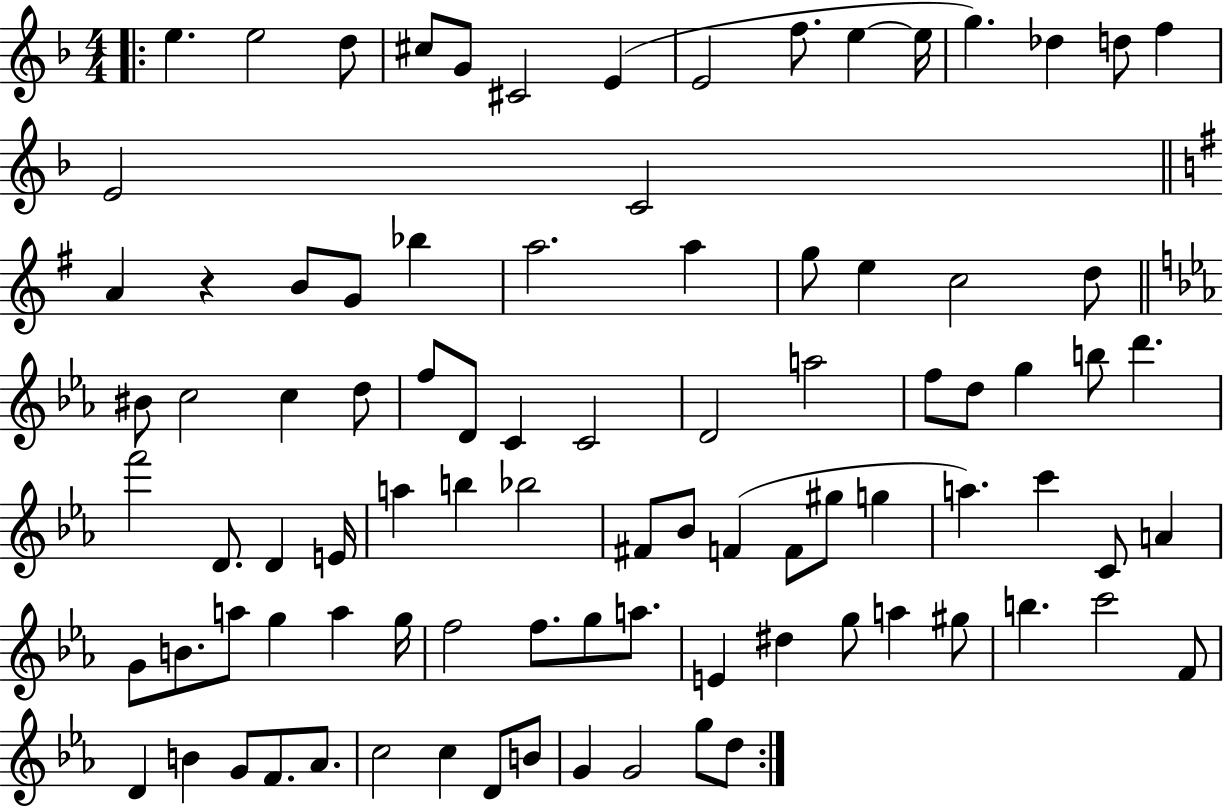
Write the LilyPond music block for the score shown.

{
  \clef treble
  \numericTimeSignature
  \time 4/4
  \key f \major
  \repeat volta 2 { \bar ".|:" e''4. e''2 d''8 | cis''8 g'8 cis'2 e'4( | e'2 f''8. e''4~ e''16 | g''4.) des''4 d''8 f''4 | \break e'2 c'2 | \bar "||" \break \key g \major a'4 r4 b'8 g'8 bes''4 | a''2. a''4 | g''8 e''4 c''2 d''8 | \bar "||" \break \key c \minor bis'8 c''2 c''4 d''8 | f''8 d'8 c'4 c'2 | d'2 a''2 | f''8 d''8 g''4 b''8 d'''4. | \break f'''2 d'8. d'4 e'16 | a''4 b''4 bes''2 | fis'8 bes'8 f'4( f'8 gis''8 g''4 | a''4.) c'''4 c'8 a'4 | \break g'8 b'8. a''8 g''4 a''4 g''16 | f''2 f''8. g''8 a''8. | e'4 dis''4 g''8 a''4 gis''8 | b''4. c'''2 f'8 | \break d'4 b'4 g'8 f'8. aes'8. | c''2 c''4 d'8 b'8 | g'4 g'2 g''8 d''8 | }
}